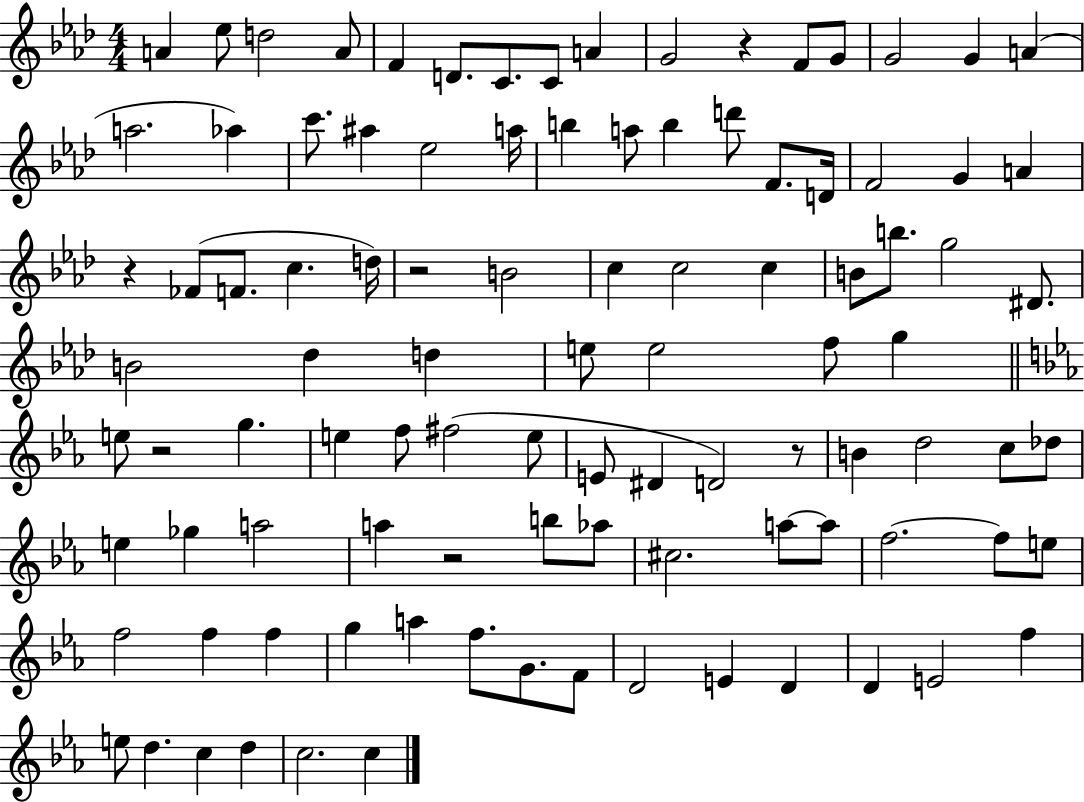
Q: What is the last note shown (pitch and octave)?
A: C5